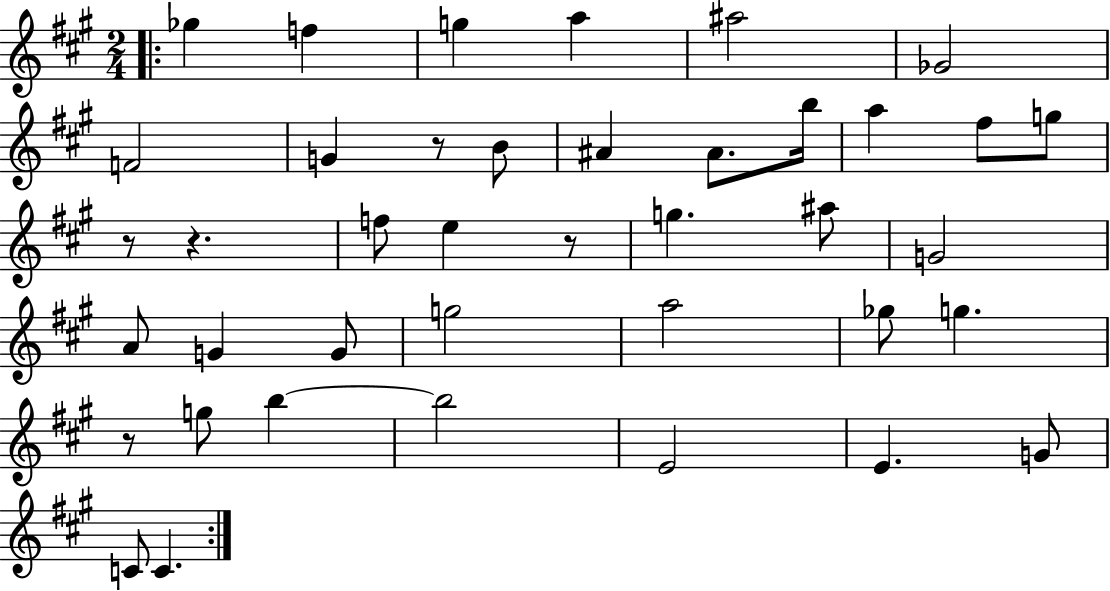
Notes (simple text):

Gb5/q F5/q G5/q A5/q A#5/h Gb4/h F4/h G4/q R/e B4/e A#4/q A#4/e. B5/s A5/q F#5/e G5/e R/e R/q. F5/e E5/q R/e G5/q. A#5/e G4/h A4/e G4/q G4/e G5/h A5/h Gb5/e G5/q. R/e G5/e B5/q B5/h E4/h E4/q. G4/e C4/e C4/q.